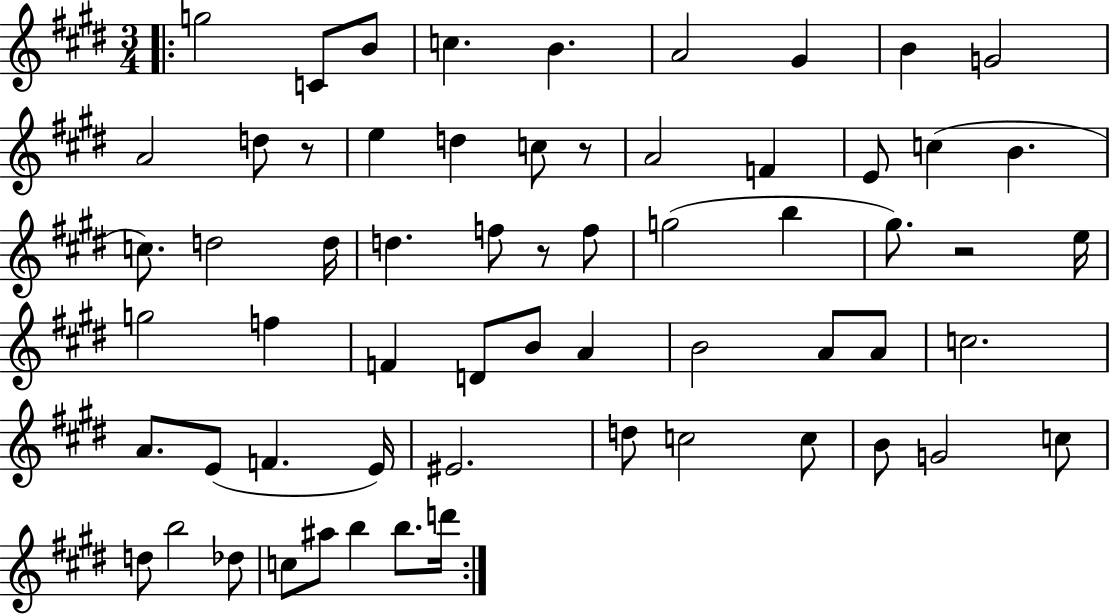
X:1
T:
M:3/4
L:1/8
K:E
|: =g4 =C B | =c3 B3 | A4 G2 | B2 =G4 |
A4 =d z | e2 =d2 =c z | A4 =F2 | E (=c2 B3 |
=c3/2) =d4 =d/2 | =d3 =f z =f | (=g4 b2 | g3/2) z4 e/2 |
=g4 =f2 | =F2 =D B A2 | B4 A A | =c6 |
A3/2 (E =F3 E/2) | ^E6 | =d =c4 =c | B =G4 =c |
=d b4 _d | =c ^a b2 b3/2 =d'/2 :|